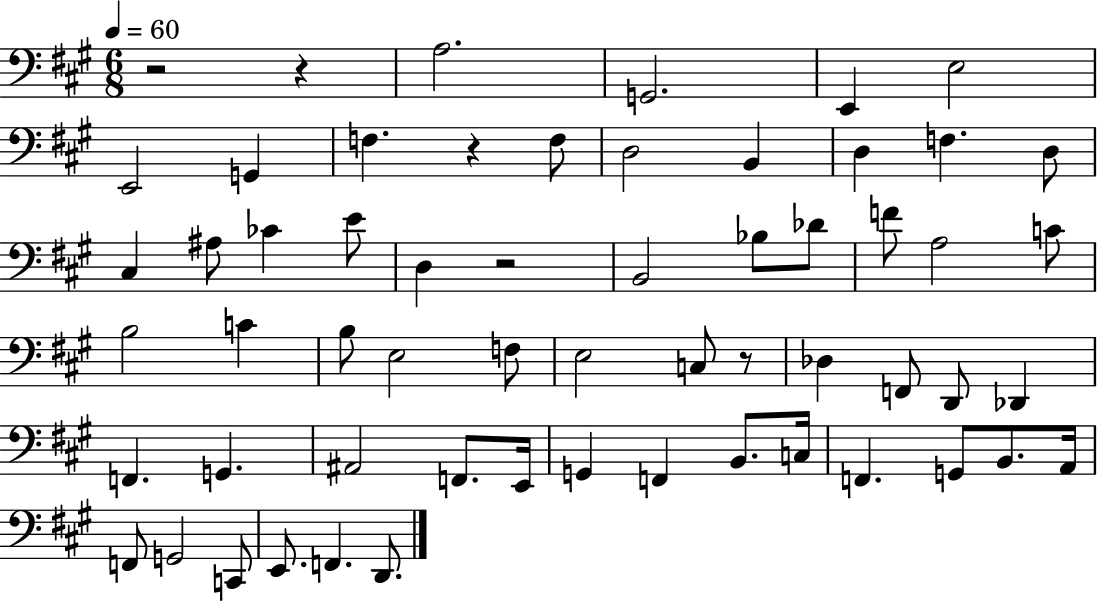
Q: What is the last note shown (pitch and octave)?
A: D2